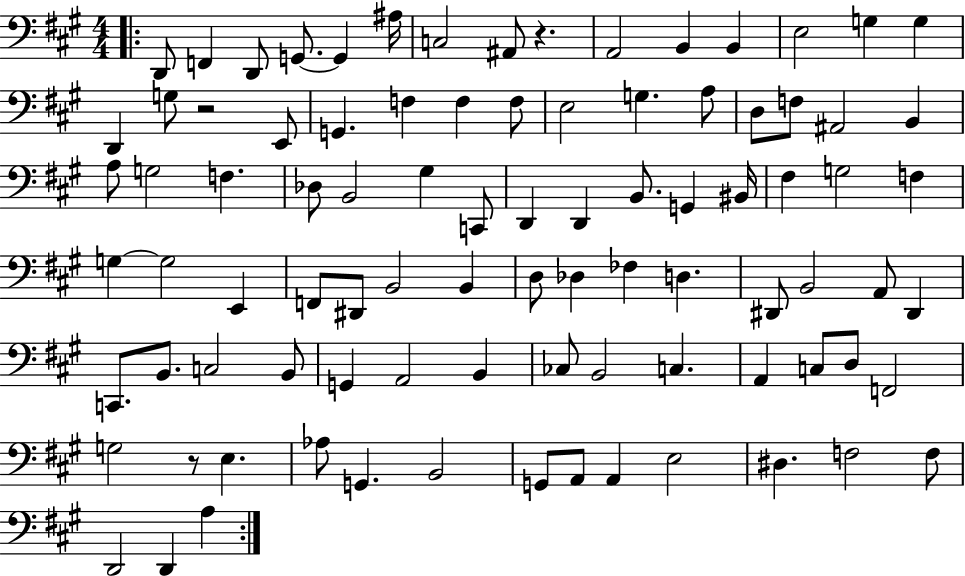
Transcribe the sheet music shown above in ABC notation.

X:1
T:
M:4/4
L:1/8
K:A clef=bass
|: D,, =F,,2 D,, =G,,3/2- =G,,2 ^A,/2 | =C,4 ^A,, z3 | A,,4 B,,2 B,,2 | E,4 =G,2 =G,2 |
D,,2 =G, z4 E,, | =G,,3 =F,2 =F,2 =F, | E,4 =G,3 A, | D, =F, ^A,,4 B,,2 |
A, =G,4 =F,3 | _D, B,,4 G,2 =C,, | D,,2 D,,2 B,,3/2 =G,,2 ^B,,/2 | F,2 =G,4 =F,2 |
=G,2- =G,4 E,,2 | =F,, ^D,, B,,4 B,,2 | D, _D,2 _F,2 =D,3 | ^D,, B,,4 A,, ^D,,2 |
=C,,3/2 B,,3/2 =C,4 B,, | =G,,2 A,,4 B,,2 | _C, B,,4 =C,3 | A,,2 =C, D, =F,,4 |
=G,4 z E,3 | _A, =G,,3 B,,4 | =G,, A,, A,,2 E,4 | ^D,3 =F,4 =F, |
D,,4 D,,2 A,2 :|